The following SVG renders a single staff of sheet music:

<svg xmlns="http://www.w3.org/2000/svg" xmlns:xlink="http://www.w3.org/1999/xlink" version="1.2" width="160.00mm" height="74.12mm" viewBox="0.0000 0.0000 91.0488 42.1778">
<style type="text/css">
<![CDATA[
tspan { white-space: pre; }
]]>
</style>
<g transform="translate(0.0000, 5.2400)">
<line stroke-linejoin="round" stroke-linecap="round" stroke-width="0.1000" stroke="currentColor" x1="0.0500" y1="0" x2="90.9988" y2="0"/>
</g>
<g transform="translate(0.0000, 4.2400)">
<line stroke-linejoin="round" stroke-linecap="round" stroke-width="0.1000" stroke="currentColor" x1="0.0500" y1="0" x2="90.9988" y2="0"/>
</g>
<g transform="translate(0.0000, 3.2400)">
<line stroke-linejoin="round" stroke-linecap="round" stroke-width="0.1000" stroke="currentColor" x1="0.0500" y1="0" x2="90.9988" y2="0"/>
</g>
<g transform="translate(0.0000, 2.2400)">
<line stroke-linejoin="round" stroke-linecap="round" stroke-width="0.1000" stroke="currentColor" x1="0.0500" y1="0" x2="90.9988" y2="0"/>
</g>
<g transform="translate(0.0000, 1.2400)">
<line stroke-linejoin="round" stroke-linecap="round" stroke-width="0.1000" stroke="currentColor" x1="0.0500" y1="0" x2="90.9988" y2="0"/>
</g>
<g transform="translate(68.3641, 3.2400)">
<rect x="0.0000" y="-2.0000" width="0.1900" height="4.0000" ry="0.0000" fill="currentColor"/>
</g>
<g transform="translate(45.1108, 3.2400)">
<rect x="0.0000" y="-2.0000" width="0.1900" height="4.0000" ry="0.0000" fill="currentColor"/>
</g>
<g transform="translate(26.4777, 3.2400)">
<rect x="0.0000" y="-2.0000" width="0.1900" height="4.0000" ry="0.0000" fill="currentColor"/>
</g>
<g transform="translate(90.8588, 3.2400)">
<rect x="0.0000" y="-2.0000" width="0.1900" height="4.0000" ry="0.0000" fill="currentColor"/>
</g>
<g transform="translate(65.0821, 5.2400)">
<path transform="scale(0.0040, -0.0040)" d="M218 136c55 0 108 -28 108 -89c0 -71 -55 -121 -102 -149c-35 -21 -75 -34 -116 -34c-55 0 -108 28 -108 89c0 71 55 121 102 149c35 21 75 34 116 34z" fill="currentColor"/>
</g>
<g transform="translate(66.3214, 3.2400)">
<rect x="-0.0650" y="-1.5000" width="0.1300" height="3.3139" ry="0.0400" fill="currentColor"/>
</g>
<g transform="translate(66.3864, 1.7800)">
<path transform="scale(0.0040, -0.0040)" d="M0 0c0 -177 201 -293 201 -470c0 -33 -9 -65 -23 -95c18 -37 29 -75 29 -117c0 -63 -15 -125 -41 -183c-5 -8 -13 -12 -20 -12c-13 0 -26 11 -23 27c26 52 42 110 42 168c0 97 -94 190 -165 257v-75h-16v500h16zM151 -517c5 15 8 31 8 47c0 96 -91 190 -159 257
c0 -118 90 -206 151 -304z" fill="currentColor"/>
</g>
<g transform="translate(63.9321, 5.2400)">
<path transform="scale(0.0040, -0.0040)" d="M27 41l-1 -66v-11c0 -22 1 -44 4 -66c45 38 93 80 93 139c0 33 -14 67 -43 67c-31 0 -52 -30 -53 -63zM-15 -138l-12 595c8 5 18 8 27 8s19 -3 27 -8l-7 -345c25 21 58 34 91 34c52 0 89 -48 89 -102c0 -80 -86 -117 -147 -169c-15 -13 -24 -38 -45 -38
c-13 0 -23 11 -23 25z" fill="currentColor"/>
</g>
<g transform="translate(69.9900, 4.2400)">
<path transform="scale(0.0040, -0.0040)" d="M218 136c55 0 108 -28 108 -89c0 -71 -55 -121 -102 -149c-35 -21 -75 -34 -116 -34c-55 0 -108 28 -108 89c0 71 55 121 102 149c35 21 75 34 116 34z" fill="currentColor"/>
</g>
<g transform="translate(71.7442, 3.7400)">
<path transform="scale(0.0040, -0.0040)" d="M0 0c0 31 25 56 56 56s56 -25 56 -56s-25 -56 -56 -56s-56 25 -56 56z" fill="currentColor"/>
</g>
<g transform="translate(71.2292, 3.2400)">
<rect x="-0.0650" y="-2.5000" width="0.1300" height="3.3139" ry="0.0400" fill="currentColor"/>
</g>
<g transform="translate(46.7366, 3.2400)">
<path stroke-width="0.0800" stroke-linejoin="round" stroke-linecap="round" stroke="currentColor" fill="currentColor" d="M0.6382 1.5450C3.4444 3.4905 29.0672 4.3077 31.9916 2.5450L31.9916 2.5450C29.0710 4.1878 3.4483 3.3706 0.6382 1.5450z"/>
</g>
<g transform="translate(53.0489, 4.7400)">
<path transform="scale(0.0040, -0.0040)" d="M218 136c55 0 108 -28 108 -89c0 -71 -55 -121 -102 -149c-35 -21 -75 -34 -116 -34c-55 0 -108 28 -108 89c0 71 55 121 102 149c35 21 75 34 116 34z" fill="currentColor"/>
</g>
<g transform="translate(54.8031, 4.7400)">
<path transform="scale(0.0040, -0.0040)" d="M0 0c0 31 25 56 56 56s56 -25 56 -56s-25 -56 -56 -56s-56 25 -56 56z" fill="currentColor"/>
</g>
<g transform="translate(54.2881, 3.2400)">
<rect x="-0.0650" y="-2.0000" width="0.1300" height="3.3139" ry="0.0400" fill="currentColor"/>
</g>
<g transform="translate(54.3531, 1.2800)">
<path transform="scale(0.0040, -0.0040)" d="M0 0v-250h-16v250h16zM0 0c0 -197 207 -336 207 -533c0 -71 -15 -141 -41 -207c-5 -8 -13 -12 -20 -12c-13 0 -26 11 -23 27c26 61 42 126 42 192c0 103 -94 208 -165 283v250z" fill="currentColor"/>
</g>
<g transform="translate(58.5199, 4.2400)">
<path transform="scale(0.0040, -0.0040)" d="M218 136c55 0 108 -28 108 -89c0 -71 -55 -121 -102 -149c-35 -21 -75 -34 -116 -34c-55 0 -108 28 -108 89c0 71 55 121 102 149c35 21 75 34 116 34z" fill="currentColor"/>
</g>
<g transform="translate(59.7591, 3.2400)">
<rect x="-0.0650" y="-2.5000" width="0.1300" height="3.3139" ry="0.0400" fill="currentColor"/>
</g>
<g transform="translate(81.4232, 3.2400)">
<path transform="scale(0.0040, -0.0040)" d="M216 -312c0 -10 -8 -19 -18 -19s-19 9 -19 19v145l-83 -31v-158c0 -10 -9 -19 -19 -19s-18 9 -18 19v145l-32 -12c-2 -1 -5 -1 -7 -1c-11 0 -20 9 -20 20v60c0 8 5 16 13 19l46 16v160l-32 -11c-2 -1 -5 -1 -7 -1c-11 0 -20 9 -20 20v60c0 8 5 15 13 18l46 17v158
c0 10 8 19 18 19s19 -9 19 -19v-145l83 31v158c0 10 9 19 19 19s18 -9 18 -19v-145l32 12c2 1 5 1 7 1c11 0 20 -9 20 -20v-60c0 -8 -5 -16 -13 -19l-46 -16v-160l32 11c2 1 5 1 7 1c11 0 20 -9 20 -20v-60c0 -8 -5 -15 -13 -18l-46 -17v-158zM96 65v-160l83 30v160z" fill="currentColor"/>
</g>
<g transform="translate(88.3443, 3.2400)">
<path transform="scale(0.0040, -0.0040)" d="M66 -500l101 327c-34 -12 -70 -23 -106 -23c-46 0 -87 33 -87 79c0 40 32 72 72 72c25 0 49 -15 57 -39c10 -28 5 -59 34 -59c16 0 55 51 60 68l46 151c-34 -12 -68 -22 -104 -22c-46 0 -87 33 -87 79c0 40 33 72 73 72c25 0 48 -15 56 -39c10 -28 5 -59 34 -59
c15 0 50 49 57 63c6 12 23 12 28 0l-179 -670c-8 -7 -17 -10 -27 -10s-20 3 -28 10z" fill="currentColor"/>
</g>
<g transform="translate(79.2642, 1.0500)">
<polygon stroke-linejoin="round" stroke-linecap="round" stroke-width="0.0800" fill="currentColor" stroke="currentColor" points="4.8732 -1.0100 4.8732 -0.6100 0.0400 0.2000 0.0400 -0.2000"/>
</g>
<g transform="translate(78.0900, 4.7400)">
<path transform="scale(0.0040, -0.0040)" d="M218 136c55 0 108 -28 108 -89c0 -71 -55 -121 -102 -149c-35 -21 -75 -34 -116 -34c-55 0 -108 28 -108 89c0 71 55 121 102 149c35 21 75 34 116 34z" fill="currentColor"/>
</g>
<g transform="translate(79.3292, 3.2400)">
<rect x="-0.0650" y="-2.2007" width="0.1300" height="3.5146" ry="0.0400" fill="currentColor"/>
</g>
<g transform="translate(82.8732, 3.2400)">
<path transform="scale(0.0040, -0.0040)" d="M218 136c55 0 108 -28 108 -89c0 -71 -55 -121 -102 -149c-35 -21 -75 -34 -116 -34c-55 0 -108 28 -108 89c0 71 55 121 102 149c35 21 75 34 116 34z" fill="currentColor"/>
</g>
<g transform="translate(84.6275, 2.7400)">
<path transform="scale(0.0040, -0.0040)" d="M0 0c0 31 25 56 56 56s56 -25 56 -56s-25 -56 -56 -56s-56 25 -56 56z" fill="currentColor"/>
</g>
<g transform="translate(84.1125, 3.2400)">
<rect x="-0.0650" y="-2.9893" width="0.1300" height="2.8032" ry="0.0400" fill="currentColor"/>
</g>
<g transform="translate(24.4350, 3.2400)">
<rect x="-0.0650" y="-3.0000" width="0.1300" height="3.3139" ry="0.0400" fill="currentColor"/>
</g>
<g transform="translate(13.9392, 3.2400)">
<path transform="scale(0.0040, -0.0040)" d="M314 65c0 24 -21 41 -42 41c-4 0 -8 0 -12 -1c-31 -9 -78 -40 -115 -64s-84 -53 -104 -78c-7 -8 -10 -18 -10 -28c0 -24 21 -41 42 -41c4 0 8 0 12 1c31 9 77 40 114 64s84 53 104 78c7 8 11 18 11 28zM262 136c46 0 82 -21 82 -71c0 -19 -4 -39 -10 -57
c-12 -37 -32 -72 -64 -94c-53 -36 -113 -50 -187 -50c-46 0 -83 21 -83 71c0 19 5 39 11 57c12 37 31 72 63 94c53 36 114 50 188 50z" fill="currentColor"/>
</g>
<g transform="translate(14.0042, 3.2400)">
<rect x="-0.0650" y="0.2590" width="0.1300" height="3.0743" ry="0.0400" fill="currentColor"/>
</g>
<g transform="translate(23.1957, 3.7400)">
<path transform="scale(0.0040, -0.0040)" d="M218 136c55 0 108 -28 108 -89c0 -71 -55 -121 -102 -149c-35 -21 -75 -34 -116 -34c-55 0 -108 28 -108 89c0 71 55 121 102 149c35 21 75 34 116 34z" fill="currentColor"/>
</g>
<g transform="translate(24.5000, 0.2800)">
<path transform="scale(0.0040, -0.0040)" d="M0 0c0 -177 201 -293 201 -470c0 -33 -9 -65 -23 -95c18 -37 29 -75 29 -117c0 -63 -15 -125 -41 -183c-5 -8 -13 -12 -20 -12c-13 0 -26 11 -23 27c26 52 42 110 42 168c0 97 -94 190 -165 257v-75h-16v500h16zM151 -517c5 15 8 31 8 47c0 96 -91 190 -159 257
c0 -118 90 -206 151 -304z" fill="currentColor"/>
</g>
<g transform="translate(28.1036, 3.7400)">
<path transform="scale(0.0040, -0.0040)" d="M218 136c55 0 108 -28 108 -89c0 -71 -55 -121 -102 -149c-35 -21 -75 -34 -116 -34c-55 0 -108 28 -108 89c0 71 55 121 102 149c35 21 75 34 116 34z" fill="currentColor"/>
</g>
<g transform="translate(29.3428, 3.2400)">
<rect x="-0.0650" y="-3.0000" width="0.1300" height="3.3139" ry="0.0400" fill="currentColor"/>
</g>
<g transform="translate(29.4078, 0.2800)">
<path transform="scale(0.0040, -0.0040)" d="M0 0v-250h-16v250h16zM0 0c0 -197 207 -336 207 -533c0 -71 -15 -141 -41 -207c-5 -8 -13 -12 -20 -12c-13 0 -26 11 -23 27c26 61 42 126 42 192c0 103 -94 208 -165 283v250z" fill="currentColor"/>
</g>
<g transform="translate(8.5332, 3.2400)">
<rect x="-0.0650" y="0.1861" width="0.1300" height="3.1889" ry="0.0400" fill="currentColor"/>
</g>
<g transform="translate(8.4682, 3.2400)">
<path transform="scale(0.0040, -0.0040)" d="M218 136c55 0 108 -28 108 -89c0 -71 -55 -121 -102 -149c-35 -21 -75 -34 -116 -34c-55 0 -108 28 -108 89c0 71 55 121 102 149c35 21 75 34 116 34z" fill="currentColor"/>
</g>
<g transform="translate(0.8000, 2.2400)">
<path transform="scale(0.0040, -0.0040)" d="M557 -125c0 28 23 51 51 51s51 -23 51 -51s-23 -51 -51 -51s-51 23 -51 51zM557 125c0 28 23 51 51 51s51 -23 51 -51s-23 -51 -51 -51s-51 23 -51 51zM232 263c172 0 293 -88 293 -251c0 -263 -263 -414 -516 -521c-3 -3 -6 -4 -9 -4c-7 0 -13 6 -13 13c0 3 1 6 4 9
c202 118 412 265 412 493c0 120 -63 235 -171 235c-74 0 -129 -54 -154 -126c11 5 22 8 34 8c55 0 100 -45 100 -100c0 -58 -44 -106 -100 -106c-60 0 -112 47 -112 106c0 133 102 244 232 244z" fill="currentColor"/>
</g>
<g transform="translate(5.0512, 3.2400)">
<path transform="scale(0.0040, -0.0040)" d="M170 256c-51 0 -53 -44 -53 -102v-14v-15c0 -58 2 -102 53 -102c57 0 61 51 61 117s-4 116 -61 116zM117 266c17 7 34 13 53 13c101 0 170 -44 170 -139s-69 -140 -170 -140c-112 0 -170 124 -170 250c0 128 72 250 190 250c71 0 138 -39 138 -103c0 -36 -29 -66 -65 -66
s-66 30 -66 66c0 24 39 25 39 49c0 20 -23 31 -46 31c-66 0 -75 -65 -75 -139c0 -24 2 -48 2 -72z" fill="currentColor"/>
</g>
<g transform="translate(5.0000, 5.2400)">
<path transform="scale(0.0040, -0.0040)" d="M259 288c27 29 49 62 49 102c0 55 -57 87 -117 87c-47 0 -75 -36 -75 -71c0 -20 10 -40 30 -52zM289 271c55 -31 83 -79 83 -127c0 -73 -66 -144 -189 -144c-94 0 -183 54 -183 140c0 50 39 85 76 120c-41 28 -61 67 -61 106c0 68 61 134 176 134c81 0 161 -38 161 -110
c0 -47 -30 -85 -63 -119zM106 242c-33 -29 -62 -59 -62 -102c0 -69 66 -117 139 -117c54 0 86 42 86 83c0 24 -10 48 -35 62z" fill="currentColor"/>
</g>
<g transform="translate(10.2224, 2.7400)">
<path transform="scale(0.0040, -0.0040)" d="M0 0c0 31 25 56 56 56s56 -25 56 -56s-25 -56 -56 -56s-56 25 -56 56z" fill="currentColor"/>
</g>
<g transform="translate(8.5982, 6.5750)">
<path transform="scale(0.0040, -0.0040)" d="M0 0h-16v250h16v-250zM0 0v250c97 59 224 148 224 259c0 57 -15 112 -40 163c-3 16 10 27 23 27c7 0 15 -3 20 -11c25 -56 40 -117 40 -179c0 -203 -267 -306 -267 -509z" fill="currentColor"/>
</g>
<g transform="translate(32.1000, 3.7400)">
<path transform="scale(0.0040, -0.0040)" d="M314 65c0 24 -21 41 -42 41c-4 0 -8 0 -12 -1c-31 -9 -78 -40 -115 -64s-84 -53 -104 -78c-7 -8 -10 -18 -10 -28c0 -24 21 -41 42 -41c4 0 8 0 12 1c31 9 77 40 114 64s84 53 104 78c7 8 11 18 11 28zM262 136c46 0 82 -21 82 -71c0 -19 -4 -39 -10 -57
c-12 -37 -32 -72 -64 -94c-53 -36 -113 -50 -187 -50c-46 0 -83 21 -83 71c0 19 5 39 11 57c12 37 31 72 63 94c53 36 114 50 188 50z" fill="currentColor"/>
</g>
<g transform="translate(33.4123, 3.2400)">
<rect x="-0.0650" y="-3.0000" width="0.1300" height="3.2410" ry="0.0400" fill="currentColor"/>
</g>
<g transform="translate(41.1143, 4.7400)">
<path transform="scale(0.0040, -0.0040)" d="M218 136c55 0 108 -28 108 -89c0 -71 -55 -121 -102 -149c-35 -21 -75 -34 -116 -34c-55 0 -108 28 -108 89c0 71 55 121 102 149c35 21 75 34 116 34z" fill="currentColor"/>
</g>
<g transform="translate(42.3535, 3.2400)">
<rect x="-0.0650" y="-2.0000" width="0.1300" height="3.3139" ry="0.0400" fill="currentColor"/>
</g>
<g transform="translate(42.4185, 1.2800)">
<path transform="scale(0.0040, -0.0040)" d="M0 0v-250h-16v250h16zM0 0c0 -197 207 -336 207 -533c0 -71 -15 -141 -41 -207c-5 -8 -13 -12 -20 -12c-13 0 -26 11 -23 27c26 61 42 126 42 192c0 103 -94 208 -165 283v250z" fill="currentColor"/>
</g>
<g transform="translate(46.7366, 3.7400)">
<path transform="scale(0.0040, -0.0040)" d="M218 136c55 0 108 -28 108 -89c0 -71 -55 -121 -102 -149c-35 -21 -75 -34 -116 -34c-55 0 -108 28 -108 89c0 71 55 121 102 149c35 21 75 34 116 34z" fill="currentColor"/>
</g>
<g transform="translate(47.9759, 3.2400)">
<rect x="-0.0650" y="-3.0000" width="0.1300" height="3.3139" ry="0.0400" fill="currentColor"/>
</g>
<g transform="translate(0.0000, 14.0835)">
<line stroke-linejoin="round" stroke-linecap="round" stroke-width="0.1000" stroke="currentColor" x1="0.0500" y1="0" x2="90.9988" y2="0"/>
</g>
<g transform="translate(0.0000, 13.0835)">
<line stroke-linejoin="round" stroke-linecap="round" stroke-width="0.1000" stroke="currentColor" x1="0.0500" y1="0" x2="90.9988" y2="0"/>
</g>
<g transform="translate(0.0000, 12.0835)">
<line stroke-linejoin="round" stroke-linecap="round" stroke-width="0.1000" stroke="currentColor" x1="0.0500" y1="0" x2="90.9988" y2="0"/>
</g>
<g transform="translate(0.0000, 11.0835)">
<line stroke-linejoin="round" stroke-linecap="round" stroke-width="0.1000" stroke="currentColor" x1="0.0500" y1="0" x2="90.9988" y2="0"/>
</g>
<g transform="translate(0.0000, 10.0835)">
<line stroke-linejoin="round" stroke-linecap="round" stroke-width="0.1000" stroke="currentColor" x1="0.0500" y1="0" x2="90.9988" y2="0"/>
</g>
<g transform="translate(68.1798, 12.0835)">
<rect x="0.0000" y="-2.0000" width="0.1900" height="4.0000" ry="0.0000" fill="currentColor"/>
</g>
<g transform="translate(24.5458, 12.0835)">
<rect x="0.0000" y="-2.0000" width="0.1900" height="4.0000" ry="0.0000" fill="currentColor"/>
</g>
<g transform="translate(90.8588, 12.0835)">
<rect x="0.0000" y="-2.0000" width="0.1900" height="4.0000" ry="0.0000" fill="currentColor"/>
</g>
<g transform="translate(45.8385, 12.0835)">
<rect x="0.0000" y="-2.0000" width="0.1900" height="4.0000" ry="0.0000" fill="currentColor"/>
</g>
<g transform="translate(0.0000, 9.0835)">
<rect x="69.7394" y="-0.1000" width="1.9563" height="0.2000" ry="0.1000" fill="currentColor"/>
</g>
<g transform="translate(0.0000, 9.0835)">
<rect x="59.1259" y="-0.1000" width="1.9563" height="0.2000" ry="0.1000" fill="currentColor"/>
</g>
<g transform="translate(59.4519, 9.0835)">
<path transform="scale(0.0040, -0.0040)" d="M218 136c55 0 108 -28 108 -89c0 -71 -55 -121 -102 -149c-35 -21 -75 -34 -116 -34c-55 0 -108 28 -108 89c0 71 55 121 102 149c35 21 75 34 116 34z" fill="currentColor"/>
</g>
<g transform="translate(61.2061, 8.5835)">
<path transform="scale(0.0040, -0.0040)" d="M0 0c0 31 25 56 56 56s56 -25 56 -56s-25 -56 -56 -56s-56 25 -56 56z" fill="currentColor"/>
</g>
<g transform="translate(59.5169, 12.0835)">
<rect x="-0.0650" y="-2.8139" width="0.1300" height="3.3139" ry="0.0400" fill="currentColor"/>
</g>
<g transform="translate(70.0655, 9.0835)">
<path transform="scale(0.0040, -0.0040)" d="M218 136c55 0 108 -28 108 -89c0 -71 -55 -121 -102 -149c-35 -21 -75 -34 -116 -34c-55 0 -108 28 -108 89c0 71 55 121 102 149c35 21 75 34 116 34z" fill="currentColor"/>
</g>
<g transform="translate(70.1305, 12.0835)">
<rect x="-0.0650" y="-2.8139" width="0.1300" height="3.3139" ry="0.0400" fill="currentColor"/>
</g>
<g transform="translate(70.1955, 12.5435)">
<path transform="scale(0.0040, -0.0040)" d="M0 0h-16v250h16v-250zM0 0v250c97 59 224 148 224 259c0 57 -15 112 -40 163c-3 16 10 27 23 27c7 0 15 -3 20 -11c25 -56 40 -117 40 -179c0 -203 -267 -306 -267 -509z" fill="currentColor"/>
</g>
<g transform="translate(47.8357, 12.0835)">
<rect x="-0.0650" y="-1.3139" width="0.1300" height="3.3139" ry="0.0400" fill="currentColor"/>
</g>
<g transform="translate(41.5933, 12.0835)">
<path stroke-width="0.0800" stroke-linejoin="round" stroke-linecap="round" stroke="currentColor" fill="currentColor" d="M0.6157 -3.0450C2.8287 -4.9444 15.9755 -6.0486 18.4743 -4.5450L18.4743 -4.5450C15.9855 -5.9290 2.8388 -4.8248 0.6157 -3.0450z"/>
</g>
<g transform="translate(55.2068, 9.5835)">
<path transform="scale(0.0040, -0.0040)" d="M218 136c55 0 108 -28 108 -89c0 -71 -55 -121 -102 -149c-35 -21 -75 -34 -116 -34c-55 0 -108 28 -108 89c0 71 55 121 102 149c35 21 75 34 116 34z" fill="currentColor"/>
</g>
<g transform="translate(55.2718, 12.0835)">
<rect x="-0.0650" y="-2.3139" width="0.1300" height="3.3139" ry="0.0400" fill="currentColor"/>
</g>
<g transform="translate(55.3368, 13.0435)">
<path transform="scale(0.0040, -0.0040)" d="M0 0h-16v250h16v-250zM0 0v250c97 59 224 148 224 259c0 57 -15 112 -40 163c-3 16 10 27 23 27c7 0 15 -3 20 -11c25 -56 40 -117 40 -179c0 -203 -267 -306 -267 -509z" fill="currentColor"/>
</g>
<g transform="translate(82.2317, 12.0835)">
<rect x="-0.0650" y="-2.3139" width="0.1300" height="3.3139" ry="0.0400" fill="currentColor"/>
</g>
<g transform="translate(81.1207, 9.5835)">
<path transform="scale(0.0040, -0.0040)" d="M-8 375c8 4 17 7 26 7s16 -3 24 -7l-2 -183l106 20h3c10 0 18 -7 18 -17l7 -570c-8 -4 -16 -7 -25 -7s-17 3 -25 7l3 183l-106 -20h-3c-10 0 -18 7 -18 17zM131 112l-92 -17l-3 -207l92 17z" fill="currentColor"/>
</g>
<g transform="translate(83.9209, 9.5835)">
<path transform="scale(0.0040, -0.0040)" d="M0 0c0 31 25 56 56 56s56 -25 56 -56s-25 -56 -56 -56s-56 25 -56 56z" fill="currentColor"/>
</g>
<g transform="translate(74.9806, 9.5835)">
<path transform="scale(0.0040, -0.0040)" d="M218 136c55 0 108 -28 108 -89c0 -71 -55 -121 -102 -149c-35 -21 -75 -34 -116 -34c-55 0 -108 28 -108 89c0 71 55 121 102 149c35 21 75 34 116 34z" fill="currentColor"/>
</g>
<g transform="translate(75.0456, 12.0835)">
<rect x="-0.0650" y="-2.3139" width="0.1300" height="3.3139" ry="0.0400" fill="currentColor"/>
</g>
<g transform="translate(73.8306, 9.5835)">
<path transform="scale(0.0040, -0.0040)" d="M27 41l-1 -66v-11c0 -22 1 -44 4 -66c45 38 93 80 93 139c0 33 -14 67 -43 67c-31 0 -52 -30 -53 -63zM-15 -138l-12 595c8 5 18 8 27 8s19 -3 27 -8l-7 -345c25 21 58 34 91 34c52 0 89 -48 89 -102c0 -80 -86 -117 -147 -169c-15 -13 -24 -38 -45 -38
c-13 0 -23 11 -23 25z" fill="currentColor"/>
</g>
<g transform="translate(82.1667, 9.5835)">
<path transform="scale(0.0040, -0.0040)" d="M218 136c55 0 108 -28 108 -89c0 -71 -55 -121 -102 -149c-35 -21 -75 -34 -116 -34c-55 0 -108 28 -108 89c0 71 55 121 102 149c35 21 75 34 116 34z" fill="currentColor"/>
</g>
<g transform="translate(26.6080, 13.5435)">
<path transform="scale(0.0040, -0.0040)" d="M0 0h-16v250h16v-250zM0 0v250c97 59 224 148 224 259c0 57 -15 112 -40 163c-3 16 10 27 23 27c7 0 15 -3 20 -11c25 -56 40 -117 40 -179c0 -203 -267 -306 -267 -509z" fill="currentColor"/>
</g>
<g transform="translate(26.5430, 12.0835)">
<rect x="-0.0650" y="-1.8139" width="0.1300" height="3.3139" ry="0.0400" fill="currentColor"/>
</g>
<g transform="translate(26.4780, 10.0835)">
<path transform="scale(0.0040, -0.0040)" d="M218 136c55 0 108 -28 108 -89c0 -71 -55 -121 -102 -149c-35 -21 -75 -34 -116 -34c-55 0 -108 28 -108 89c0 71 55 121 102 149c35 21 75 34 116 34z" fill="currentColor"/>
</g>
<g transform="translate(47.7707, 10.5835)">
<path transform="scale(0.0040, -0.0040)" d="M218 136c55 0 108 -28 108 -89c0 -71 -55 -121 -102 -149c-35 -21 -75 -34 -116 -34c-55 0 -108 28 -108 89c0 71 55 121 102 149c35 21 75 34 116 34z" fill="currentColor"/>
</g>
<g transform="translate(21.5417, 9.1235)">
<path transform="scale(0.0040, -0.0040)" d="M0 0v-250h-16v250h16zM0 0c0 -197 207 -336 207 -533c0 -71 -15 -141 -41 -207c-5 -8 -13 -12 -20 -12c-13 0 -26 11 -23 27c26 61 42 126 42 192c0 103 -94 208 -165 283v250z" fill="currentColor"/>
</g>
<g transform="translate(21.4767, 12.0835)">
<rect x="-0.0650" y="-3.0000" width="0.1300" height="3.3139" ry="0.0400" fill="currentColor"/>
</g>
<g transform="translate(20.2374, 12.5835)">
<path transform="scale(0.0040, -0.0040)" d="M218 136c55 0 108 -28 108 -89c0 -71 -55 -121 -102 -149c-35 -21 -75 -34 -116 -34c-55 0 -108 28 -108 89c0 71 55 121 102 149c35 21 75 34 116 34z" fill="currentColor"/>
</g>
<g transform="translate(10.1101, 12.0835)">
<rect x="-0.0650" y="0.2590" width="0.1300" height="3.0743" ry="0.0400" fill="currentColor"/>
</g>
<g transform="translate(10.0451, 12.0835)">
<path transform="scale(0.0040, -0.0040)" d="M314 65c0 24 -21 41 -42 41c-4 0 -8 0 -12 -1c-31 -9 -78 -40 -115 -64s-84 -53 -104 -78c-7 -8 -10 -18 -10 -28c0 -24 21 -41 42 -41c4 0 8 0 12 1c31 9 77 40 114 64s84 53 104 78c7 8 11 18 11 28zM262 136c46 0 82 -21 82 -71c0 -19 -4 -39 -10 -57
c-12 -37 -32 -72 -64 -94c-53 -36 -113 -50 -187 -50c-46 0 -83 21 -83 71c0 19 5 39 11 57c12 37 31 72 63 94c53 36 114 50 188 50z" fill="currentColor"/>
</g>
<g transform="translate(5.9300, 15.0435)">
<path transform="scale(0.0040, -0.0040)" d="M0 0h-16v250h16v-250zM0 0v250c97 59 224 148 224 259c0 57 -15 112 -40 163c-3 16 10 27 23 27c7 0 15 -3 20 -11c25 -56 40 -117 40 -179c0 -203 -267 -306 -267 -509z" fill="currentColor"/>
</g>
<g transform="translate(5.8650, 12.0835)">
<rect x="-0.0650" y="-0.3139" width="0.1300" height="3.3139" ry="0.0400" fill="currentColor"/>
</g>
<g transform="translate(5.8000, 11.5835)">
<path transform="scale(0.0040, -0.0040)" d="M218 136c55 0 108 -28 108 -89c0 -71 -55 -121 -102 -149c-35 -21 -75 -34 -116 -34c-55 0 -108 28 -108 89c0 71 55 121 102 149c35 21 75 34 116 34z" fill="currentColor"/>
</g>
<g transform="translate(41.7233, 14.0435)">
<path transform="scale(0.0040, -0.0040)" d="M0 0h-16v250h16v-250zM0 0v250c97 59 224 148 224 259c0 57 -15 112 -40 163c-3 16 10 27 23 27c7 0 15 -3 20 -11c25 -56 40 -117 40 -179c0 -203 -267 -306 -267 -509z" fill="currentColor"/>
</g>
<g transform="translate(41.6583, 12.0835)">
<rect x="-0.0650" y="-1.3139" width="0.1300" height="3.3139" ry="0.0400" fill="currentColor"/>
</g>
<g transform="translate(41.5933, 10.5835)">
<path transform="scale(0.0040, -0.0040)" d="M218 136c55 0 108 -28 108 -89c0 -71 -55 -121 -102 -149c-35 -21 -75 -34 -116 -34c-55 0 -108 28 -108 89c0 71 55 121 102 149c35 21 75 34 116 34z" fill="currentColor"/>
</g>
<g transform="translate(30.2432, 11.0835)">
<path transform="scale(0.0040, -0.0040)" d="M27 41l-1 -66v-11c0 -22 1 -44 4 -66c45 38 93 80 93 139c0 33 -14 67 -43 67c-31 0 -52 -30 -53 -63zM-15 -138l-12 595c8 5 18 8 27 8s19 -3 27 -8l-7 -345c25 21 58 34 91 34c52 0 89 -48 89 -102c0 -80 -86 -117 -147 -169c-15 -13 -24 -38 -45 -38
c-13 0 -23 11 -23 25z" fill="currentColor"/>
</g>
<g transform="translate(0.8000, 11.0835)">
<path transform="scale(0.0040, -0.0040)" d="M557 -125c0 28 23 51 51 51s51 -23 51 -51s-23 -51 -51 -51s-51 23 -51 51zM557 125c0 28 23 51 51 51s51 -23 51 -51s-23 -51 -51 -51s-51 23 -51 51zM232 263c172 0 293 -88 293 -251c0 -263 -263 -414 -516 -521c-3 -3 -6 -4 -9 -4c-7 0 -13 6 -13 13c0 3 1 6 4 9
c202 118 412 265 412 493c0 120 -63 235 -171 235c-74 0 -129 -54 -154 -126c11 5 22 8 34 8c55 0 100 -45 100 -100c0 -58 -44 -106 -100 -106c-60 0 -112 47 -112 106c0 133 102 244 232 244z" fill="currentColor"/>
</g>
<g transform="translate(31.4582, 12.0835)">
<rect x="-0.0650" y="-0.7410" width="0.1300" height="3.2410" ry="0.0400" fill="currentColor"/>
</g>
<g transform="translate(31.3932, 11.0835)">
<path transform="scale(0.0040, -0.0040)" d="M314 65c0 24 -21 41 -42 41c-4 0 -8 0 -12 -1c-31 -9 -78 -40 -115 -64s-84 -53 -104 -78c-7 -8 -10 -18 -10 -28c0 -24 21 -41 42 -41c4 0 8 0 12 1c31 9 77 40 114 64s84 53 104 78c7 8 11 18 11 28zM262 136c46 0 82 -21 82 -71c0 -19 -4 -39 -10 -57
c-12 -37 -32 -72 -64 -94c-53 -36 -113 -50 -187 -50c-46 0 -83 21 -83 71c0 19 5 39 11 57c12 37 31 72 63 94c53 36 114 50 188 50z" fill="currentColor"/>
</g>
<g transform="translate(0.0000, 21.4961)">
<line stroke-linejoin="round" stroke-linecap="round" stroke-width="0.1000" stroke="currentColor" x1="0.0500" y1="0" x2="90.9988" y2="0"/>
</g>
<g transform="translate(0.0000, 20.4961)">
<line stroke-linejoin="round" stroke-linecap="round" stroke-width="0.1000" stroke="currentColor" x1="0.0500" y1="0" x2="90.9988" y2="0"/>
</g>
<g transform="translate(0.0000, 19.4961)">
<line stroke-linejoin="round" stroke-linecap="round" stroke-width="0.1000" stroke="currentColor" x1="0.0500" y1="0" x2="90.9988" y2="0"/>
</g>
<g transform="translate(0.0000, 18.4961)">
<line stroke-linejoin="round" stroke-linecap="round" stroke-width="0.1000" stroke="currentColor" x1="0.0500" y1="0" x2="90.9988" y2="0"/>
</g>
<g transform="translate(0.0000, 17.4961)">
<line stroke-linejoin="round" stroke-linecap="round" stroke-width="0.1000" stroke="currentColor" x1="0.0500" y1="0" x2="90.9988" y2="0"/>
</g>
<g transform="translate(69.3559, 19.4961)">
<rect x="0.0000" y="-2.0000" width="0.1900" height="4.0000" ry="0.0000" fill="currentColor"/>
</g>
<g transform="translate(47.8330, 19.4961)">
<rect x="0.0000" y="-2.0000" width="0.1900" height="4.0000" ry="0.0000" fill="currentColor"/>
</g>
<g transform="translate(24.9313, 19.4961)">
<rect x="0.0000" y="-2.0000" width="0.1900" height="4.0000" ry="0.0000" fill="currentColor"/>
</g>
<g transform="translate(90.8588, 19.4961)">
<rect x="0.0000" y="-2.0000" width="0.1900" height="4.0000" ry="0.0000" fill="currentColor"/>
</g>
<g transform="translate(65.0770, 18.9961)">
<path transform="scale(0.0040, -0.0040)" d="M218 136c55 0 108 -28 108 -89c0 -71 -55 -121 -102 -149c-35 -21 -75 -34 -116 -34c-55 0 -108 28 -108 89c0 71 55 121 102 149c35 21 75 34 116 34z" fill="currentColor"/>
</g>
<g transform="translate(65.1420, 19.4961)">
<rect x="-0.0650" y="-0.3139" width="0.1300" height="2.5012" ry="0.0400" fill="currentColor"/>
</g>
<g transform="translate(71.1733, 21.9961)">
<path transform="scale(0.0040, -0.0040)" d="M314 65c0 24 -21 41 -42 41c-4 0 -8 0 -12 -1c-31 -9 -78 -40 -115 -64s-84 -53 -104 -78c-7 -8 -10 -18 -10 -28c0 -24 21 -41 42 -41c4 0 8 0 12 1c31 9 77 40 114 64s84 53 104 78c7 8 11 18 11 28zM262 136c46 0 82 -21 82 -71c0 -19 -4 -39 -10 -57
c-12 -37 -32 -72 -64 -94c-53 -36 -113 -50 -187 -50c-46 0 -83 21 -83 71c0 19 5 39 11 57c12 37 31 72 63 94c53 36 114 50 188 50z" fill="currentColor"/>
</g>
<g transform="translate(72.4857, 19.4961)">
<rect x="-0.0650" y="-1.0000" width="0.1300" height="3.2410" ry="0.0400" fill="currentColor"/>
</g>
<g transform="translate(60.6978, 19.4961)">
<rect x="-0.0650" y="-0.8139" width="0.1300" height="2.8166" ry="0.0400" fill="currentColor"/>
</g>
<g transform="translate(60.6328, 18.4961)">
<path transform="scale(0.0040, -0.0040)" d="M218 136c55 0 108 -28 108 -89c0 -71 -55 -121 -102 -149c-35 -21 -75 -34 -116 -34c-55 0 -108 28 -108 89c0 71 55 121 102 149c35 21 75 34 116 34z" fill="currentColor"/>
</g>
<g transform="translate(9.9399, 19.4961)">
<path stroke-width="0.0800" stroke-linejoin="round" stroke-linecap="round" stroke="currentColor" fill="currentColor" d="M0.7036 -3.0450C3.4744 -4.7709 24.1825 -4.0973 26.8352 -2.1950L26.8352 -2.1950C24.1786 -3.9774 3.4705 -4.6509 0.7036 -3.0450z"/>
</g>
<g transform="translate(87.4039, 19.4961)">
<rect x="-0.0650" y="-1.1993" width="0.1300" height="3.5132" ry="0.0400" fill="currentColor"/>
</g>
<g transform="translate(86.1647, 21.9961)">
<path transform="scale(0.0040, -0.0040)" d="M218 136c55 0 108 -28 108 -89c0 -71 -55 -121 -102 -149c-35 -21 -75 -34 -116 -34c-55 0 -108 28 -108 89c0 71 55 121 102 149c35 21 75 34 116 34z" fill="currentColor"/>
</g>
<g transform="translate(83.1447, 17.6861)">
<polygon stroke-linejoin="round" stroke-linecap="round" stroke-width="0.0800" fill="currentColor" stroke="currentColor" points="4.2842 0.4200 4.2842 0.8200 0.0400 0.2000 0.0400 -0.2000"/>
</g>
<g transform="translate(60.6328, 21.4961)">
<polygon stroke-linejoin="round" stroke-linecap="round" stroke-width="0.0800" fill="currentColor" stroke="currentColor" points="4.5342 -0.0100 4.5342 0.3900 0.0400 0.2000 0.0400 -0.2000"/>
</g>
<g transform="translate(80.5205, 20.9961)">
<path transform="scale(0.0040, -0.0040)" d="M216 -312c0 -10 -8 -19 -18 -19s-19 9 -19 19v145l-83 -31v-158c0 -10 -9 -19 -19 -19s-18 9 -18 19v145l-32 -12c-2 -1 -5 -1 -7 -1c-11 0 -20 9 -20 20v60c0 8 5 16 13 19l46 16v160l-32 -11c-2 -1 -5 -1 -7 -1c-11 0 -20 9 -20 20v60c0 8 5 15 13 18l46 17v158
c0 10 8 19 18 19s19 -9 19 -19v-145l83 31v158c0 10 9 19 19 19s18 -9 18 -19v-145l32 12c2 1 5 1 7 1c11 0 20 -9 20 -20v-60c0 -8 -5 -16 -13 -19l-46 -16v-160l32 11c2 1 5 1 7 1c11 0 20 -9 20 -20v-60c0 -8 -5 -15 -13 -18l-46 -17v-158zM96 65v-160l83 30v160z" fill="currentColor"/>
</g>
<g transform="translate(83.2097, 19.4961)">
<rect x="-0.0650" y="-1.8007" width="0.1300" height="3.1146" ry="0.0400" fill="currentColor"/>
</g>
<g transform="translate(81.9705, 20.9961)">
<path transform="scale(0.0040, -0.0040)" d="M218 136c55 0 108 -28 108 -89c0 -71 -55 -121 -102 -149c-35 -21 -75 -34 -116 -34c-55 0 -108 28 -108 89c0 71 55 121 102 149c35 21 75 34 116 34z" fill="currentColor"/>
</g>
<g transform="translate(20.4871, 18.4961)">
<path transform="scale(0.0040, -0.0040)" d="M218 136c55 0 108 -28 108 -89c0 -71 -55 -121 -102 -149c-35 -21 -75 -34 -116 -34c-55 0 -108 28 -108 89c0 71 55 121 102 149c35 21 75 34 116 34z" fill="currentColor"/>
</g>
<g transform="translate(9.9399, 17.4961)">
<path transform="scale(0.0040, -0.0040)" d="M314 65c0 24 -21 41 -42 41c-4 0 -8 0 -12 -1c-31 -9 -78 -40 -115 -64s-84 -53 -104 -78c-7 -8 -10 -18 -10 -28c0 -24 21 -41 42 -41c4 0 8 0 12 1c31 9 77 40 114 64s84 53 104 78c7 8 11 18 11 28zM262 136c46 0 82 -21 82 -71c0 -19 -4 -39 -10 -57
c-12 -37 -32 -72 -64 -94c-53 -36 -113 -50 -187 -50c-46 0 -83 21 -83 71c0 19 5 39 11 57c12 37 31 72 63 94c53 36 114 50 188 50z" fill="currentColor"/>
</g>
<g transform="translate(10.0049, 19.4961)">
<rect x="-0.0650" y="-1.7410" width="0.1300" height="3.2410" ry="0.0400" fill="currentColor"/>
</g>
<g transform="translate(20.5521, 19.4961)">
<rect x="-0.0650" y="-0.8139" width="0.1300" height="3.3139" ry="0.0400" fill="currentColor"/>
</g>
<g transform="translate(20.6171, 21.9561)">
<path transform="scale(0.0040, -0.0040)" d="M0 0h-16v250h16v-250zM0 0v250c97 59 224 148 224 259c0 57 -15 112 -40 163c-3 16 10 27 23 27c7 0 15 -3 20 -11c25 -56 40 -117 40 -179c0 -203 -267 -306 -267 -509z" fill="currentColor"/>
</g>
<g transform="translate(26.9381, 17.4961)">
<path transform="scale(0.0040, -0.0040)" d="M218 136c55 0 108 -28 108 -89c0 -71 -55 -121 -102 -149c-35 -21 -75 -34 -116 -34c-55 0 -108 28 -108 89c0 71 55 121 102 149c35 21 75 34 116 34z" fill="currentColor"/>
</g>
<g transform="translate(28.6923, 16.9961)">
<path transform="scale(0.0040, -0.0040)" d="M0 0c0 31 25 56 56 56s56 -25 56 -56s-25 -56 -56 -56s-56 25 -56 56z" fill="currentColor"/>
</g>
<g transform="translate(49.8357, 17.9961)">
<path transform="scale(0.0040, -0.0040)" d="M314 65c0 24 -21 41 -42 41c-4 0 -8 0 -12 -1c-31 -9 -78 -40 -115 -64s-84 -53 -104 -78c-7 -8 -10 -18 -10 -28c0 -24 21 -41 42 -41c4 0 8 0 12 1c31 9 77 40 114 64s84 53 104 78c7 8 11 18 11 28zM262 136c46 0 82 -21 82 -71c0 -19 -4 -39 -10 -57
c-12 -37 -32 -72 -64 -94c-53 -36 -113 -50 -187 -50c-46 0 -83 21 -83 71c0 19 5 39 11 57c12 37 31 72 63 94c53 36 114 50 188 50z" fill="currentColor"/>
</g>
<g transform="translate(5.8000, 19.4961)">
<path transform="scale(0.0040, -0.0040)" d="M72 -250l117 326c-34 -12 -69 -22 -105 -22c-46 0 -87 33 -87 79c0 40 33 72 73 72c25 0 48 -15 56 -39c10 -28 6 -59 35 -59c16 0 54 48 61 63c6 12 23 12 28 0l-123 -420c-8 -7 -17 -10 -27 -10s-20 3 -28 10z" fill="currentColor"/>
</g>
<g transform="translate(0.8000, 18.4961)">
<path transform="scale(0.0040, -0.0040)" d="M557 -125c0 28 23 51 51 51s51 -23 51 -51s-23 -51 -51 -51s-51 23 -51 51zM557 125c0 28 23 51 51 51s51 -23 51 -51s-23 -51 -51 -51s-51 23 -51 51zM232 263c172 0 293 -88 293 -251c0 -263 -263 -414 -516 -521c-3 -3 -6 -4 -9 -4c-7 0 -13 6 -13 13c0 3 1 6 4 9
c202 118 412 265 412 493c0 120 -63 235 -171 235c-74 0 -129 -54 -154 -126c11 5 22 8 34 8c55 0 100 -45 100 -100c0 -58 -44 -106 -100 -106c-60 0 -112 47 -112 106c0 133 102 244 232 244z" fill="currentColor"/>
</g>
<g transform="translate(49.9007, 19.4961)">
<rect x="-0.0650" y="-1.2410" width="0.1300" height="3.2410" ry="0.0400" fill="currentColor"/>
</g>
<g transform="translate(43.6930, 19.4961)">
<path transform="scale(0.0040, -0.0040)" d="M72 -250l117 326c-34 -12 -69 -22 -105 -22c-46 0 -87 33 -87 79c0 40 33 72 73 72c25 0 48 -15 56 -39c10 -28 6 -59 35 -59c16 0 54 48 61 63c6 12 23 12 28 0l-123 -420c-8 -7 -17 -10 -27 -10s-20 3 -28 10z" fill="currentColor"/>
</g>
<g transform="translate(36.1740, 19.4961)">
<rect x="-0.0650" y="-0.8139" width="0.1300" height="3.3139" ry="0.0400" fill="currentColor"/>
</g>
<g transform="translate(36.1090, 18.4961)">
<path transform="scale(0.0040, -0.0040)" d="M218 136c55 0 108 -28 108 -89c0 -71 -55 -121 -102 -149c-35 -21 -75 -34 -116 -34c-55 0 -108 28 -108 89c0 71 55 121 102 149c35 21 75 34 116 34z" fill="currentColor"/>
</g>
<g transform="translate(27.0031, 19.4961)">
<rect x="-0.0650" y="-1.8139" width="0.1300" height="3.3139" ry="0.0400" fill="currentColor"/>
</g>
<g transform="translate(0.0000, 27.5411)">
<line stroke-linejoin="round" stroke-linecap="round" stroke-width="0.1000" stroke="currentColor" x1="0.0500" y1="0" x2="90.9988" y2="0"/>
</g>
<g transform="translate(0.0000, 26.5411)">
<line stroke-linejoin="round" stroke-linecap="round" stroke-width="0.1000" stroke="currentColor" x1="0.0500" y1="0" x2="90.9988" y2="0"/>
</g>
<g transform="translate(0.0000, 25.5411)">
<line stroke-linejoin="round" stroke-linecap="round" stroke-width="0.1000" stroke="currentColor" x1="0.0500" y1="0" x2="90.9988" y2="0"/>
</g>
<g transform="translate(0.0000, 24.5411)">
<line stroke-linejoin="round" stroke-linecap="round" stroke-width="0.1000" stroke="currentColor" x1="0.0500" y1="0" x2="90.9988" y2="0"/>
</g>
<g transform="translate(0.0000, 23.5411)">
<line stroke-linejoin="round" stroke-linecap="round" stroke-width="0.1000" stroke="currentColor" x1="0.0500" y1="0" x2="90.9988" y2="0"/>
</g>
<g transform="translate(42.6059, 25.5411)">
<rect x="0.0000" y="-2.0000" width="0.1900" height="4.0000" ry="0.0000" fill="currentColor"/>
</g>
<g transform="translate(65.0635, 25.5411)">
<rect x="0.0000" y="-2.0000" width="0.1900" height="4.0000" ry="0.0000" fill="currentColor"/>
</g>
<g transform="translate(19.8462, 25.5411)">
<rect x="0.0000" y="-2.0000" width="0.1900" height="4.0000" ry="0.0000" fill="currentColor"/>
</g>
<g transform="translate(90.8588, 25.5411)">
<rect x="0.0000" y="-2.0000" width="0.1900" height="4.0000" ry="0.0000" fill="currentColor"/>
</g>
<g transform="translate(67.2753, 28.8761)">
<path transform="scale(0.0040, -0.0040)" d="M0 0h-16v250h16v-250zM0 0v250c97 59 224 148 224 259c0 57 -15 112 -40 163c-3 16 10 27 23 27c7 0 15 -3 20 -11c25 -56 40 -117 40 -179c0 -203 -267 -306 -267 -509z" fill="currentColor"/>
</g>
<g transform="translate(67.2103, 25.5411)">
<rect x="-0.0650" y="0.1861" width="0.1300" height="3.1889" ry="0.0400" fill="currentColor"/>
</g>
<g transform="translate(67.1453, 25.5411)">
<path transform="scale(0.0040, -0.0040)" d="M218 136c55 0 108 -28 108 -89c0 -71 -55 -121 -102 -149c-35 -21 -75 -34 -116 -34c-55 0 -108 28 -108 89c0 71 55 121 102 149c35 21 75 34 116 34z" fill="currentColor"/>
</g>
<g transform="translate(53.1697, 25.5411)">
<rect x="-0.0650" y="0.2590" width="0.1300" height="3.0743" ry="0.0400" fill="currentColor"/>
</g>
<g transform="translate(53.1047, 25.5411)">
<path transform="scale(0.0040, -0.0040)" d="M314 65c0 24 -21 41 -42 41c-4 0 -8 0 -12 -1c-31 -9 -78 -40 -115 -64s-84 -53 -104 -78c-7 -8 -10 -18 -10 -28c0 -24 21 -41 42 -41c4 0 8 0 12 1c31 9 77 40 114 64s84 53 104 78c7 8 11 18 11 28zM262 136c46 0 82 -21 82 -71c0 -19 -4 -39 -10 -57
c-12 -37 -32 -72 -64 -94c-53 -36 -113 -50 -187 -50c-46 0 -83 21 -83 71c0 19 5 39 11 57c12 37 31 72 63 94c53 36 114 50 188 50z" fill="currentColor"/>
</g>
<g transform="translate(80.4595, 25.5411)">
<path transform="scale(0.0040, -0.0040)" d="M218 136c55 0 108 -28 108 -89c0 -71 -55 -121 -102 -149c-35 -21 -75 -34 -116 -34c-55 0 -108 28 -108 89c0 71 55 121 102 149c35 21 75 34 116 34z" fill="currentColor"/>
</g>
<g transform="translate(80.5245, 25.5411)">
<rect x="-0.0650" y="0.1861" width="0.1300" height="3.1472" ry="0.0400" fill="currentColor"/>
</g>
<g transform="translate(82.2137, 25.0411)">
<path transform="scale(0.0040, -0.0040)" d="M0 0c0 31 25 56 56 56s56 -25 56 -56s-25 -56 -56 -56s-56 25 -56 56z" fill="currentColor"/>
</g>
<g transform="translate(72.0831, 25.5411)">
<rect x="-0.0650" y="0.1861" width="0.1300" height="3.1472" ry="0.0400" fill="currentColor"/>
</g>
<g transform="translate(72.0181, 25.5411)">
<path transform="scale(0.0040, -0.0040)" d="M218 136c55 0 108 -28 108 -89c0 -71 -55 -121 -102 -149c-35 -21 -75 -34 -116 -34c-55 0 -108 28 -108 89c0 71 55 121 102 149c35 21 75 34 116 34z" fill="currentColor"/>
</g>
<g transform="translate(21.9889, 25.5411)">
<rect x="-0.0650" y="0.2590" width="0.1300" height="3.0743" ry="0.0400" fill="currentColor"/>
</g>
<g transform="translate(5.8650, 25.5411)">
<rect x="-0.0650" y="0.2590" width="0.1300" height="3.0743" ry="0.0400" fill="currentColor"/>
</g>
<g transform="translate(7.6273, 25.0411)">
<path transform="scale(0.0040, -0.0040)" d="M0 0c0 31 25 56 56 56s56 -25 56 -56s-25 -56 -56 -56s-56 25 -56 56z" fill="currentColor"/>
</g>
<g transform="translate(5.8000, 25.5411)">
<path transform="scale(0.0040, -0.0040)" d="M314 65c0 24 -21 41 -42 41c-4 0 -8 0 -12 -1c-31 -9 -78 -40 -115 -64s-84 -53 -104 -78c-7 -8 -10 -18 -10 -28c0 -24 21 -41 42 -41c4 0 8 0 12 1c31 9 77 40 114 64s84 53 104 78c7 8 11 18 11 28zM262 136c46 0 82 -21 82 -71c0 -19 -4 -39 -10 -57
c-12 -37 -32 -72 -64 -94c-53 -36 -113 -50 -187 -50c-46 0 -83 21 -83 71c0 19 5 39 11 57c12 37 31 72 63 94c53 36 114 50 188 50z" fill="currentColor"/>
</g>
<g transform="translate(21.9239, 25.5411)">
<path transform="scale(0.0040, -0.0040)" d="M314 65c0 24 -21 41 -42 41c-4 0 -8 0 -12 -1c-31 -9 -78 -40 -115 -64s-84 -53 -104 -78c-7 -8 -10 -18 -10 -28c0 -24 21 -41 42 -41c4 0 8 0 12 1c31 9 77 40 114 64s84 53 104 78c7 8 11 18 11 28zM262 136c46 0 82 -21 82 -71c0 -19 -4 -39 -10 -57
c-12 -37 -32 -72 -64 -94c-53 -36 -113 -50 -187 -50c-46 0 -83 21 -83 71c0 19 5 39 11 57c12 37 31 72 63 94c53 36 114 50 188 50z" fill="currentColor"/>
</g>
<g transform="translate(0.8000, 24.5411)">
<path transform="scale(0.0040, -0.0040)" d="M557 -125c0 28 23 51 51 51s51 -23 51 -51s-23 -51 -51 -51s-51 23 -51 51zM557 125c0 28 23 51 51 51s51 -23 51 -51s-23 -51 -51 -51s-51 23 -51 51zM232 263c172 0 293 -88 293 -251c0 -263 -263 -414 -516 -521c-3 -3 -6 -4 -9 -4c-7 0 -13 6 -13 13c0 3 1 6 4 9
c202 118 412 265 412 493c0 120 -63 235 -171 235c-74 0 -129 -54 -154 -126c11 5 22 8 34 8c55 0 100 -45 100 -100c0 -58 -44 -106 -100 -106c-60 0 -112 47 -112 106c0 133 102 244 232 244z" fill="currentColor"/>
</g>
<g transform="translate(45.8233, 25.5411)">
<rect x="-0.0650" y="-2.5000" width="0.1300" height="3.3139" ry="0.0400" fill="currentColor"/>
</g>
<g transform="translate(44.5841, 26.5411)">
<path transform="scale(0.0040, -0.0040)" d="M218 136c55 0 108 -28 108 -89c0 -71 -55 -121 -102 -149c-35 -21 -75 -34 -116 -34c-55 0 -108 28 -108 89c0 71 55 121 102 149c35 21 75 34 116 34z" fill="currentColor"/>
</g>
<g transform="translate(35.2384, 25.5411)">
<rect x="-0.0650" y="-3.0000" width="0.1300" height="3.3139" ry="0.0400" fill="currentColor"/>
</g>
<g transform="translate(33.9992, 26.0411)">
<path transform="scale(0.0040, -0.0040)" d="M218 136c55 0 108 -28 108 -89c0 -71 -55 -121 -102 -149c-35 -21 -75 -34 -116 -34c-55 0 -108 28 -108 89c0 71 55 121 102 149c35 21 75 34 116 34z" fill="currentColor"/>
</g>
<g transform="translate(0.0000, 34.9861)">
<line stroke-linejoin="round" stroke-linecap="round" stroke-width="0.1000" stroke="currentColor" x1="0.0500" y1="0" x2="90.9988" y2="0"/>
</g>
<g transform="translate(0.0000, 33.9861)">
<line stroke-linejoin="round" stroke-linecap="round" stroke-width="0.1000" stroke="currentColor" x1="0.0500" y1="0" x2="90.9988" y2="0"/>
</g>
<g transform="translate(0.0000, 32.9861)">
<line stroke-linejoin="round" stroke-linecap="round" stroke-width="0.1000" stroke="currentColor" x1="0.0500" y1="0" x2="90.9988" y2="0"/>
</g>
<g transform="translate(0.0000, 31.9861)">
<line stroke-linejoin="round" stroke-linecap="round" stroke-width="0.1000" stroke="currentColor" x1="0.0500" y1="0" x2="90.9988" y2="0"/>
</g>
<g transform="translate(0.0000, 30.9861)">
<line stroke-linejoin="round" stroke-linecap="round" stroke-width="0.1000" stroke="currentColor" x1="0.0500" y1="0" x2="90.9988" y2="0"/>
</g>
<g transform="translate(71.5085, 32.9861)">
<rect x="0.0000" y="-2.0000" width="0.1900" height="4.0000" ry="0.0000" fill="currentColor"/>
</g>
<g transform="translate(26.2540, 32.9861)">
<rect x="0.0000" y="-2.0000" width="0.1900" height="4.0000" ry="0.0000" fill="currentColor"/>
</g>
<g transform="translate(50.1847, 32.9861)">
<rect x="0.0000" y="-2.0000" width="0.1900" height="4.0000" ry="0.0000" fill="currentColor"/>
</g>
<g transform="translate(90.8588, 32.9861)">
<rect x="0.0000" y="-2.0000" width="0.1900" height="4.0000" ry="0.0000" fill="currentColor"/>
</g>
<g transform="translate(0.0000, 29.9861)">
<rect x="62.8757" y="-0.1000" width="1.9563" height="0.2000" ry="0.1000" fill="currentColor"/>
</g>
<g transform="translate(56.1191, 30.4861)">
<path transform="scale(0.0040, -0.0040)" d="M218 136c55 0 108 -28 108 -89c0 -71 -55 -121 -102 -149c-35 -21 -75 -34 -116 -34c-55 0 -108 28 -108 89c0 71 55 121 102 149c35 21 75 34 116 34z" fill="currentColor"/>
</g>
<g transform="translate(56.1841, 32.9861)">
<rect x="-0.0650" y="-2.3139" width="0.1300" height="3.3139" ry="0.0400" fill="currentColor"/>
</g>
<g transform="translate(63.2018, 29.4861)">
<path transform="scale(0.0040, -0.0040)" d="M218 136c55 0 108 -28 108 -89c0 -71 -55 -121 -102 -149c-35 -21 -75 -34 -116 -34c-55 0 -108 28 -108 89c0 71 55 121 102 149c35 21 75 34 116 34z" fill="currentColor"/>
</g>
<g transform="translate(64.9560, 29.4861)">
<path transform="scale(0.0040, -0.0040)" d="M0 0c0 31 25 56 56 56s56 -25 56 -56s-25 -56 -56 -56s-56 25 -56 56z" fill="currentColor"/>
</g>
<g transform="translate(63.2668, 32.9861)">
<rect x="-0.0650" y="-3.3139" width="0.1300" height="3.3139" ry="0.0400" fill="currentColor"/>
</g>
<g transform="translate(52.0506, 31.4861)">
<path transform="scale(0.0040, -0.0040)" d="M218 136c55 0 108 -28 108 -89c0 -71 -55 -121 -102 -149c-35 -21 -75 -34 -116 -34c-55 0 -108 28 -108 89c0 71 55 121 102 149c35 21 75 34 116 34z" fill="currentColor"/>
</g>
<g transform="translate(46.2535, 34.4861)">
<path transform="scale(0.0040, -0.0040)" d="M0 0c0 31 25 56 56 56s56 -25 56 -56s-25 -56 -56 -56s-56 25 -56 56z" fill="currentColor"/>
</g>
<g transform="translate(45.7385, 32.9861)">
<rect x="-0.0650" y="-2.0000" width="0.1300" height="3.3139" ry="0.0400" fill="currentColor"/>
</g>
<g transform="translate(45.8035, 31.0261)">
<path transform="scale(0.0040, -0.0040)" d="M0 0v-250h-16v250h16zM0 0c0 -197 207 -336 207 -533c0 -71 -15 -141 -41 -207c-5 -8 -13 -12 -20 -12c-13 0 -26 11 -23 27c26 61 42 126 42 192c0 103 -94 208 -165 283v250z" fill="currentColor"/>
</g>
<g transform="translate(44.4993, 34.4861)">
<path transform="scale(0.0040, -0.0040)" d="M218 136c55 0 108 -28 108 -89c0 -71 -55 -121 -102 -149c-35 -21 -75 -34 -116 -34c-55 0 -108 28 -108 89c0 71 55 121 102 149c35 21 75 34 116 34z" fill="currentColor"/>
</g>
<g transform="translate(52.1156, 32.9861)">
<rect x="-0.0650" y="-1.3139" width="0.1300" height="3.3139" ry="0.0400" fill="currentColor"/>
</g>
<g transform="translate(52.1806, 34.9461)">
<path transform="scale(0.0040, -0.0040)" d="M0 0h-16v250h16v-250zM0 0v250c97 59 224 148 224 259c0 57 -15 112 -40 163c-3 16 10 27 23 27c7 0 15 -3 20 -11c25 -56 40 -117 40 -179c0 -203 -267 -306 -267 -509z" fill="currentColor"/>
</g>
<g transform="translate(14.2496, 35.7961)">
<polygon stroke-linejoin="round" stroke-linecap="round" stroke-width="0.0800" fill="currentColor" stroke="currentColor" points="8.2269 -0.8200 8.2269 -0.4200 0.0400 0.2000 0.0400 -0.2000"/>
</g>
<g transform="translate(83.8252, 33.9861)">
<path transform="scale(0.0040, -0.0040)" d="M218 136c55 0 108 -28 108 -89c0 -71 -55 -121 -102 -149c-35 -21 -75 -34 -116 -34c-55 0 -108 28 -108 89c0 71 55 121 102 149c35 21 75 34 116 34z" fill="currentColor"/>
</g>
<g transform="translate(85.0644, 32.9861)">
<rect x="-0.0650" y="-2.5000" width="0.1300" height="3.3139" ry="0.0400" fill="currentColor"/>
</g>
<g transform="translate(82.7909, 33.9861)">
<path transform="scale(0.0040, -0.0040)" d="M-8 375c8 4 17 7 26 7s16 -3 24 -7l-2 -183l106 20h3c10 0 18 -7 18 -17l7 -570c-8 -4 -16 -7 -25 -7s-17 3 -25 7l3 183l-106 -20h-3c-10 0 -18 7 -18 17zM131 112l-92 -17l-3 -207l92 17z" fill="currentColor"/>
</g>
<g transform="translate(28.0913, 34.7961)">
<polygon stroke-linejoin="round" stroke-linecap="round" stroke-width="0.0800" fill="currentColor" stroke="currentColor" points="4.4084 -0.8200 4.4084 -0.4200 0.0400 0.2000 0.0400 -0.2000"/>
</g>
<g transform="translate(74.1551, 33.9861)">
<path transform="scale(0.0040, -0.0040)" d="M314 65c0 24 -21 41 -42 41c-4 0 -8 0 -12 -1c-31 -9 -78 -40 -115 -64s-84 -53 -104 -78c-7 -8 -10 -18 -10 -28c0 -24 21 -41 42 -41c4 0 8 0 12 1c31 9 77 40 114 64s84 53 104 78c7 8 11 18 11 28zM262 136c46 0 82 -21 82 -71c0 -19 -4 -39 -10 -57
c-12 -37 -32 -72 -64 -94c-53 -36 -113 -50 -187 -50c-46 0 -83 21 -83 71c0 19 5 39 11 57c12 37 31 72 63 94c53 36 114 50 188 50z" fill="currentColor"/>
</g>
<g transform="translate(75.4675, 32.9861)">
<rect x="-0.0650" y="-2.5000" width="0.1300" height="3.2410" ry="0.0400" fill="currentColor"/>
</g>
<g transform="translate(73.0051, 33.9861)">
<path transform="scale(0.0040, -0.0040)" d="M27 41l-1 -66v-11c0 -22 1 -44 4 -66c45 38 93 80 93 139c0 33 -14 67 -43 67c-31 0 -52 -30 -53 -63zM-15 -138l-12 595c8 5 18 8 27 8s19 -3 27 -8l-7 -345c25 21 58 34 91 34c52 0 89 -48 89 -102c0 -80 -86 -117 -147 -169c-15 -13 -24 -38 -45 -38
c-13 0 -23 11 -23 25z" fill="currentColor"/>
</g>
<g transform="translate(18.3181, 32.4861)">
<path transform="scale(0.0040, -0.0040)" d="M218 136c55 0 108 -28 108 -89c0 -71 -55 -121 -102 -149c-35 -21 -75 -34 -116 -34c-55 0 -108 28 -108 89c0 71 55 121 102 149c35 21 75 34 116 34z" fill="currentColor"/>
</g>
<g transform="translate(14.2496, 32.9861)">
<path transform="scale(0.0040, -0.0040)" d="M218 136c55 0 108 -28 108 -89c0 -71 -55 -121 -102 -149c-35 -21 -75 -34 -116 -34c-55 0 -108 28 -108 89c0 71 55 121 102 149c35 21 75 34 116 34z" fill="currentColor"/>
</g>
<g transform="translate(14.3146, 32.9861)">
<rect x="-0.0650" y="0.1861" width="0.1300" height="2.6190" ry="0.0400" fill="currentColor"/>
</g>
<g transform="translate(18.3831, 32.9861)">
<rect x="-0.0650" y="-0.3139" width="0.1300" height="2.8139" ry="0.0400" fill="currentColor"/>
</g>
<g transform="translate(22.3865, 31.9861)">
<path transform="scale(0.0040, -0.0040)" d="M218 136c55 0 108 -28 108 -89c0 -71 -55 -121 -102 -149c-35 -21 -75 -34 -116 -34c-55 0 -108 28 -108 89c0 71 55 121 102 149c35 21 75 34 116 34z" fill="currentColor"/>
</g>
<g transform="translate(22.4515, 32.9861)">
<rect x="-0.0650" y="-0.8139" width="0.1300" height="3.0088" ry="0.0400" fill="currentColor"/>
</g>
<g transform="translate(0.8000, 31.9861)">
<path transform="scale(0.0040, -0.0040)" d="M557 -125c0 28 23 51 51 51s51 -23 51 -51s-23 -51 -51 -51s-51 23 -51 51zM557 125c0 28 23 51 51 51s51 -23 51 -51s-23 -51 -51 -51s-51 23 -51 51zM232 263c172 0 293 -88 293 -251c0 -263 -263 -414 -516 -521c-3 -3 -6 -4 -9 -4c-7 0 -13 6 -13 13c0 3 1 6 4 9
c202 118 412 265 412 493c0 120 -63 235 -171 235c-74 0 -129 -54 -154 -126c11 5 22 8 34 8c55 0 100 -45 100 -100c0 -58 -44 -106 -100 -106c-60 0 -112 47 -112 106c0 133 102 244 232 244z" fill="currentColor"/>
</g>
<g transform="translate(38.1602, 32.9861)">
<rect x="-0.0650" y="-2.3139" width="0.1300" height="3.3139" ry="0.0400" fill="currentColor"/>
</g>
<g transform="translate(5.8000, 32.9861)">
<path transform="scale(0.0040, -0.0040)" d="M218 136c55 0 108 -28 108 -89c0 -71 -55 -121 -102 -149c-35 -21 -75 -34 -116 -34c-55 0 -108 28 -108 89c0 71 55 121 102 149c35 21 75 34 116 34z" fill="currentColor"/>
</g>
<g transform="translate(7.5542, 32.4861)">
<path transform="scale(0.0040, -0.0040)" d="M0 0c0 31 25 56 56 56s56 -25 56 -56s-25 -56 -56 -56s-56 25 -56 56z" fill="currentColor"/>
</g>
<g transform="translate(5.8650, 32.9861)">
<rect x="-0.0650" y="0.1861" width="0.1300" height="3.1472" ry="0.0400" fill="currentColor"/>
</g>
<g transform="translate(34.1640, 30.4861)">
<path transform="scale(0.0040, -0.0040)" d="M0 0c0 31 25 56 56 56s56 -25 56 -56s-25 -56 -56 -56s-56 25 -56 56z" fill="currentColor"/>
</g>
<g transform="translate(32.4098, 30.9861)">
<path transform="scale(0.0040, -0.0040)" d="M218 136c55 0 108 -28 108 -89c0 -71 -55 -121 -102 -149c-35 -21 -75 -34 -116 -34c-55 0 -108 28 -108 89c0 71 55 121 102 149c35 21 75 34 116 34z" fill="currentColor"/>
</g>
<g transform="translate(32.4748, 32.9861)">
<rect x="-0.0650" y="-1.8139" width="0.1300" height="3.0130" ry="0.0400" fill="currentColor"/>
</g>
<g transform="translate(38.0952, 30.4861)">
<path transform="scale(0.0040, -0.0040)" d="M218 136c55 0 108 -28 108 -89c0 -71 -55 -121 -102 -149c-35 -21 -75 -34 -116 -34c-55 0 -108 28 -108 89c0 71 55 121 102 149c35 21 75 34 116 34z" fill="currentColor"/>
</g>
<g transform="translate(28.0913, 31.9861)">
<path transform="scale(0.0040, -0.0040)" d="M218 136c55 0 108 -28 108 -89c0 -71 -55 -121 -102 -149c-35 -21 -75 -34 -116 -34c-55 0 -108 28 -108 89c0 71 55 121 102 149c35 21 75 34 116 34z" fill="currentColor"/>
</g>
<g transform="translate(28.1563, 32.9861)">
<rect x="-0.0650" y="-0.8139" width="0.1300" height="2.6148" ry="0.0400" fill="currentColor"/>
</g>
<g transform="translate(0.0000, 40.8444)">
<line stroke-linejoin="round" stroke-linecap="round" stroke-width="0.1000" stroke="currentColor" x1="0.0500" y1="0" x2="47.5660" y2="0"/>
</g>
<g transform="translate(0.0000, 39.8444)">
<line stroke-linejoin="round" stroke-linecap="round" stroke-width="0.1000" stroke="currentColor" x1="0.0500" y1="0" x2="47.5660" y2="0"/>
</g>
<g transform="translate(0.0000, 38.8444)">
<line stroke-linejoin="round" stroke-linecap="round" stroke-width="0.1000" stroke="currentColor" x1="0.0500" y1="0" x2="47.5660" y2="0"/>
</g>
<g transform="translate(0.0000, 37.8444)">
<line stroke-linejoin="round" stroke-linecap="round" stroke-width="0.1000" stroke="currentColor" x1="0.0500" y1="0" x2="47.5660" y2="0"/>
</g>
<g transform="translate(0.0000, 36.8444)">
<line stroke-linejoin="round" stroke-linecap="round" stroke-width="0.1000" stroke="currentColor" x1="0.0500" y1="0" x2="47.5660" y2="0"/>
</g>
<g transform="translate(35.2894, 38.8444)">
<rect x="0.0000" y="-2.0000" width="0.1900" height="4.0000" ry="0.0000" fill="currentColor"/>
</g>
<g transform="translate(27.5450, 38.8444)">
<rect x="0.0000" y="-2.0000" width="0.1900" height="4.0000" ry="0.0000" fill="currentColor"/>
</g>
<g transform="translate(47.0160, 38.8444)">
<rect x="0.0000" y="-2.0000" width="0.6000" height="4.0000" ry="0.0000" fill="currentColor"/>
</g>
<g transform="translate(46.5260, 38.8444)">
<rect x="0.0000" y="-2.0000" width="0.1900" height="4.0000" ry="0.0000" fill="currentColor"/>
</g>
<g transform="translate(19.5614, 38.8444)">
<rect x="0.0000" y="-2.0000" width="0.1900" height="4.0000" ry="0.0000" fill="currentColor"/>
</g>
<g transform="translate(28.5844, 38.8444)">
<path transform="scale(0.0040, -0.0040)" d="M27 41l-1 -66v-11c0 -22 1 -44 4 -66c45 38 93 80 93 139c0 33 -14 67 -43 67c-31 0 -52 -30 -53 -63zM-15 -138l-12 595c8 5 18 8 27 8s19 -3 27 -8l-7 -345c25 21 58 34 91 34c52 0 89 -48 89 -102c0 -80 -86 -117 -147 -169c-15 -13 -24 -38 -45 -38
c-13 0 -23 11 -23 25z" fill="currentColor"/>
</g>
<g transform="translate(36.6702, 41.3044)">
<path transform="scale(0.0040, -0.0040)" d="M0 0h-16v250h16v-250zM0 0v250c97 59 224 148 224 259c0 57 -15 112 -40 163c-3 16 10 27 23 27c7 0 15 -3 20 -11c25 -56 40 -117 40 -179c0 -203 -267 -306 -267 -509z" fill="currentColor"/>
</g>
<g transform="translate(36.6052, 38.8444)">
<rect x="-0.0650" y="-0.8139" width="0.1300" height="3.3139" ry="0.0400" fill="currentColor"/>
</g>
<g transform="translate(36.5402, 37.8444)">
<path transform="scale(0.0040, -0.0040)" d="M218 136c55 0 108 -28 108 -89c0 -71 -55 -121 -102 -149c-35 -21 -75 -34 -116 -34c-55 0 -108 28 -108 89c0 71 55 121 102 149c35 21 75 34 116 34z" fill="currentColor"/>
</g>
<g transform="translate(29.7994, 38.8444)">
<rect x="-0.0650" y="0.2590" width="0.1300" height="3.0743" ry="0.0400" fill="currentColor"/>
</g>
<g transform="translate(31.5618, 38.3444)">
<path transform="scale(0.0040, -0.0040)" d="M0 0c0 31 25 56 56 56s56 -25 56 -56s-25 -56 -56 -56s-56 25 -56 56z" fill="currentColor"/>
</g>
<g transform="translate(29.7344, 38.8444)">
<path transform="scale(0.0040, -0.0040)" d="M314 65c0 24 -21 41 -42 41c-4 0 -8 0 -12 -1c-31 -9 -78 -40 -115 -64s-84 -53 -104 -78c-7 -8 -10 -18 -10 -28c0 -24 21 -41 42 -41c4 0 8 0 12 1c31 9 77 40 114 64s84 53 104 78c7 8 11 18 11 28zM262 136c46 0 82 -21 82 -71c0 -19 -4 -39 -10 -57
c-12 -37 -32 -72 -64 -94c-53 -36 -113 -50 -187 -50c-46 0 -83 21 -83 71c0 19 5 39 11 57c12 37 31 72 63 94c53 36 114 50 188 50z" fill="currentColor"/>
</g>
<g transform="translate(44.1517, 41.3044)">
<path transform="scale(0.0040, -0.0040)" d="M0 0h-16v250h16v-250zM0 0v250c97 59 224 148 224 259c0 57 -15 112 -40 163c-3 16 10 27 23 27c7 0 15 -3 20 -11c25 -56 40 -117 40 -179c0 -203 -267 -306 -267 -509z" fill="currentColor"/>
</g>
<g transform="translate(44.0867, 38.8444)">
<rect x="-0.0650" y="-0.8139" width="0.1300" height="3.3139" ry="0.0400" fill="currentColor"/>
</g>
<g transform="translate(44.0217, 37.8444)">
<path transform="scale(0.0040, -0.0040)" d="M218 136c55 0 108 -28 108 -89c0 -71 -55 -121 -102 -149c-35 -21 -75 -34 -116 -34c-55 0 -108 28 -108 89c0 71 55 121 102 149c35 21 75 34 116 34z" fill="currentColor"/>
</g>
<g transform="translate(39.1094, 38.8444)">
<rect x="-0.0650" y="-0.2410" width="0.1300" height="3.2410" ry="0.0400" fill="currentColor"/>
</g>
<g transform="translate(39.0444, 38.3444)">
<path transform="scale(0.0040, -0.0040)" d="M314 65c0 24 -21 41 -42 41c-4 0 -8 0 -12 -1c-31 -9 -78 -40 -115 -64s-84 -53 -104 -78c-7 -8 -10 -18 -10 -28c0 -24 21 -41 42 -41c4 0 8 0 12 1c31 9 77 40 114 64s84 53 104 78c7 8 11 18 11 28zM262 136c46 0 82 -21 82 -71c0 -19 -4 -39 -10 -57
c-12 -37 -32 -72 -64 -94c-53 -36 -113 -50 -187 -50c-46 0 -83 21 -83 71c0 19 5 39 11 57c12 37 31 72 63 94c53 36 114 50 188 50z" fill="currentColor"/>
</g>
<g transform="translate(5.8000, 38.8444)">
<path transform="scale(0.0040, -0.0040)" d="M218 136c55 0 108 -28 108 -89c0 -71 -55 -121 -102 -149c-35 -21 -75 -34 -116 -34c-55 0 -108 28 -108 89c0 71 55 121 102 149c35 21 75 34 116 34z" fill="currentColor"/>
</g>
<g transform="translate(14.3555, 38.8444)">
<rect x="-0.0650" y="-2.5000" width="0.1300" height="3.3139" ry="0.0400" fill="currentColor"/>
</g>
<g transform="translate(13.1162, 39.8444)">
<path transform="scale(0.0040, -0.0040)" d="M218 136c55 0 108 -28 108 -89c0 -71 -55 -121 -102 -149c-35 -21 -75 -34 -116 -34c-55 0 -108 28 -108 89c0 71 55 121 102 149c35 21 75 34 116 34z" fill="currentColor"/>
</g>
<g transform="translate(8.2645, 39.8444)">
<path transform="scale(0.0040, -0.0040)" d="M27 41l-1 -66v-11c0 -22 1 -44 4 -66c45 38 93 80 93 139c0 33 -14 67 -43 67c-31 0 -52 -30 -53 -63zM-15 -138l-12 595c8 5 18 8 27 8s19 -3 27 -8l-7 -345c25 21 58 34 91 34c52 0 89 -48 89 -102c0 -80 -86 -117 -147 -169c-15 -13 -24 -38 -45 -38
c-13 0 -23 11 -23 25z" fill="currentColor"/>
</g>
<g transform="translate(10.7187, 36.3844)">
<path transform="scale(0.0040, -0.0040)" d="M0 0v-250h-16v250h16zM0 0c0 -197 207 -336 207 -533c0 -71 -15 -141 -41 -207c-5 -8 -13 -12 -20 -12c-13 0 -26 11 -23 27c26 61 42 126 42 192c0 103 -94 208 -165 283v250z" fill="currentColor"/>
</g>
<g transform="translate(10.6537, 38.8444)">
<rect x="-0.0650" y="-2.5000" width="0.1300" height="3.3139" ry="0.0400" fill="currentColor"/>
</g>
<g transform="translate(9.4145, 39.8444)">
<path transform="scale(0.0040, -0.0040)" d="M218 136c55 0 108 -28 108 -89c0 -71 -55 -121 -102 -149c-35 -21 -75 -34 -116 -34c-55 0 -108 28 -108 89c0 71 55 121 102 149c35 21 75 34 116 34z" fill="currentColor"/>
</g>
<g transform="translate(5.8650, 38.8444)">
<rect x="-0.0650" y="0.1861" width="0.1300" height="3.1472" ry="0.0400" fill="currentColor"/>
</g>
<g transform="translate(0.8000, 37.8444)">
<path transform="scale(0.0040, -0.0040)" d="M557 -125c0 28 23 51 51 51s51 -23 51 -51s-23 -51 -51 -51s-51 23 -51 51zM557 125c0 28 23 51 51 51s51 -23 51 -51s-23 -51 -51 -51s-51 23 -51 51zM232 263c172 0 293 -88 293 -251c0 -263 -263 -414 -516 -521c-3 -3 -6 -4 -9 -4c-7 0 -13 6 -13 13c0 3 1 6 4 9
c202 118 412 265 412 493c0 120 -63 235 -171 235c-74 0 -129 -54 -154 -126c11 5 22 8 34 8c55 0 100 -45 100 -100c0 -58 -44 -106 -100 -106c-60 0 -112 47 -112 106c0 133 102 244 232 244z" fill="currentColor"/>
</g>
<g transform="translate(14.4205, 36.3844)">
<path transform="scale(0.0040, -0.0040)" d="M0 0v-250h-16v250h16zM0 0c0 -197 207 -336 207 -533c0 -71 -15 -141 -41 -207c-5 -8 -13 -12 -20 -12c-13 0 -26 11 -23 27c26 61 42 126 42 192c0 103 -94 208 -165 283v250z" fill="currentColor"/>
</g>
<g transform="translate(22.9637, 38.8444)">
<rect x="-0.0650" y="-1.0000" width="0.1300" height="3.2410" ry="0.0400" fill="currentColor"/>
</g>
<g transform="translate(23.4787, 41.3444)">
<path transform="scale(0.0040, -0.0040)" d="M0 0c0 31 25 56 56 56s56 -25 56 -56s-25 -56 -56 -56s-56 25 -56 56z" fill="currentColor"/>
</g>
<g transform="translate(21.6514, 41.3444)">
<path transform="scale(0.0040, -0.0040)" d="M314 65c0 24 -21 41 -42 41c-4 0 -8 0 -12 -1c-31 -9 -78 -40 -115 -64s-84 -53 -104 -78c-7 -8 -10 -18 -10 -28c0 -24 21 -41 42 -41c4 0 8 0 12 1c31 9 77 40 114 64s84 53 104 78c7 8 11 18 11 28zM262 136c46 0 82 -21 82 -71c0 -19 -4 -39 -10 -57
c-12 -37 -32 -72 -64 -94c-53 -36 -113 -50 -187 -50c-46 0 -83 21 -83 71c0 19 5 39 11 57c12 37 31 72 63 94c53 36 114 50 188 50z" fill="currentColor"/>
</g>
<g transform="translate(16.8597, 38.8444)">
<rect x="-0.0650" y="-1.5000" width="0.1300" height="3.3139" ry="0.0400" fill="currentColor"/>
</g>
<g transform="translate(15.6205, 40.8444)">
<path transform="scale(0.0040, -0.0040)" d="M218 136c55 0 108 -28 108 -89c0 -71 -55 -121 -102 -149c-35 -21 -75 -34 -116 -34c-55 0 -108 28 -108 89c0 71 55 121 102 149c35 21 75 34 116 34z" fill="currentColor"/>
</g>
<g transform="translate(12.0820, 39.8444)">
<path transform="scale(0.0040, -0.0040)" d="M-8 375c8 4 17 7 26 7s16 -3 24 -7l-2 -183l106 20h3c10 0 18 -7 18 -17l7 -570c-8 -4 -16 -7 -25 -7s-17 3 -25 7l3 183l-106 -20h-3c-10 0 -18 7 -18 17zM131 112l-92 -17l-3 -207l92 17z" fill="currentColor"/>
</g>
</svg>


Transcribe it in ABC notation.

X:1
T:
M:6/8
L:1/8
K:C clef=bass
D,3/2 D,4 C,/2 | C, C,4 A,, | (C,2 A,,3/2 B,,2 _G,,/2 | B,,3 A,,) ^D,3/2 z/2 |
E, D,4 C, | A, _F,4 (G, | G,2 B, C3) | C _B,2 =B,3 |
z (A,4 F, | A,3 F,2) z | G,4 F, E, | F,,4 ^A,, F,, |
D,6 | D,4 C,2 | B,,2 D,4 | D, D,2 D,3 |
D,3 D, E, F, | F, A,3/2 B,2 A,,3/2 | G, B,2 D3 | _B,,4 =B,,2 |
D,2 _B,, =B,, G,,2 | F,,6 | _D,6 | F, E,4 F, |]